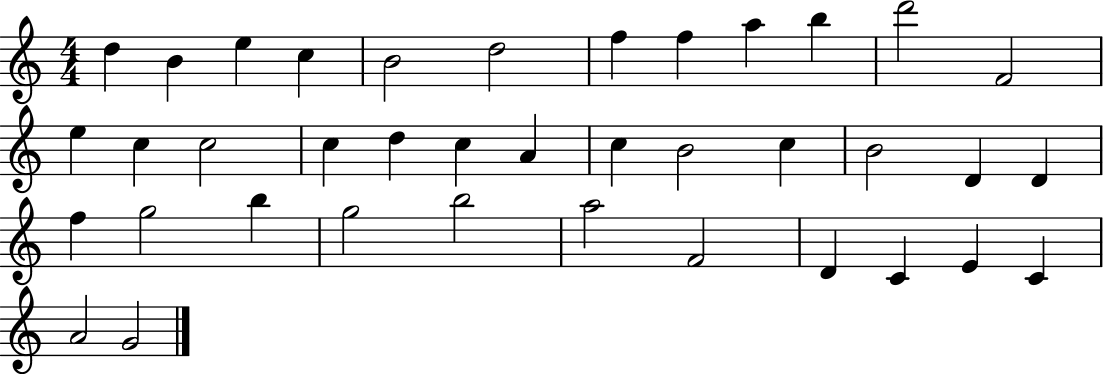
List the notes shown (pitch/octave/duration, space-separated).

D5/q B4/q E5/q C5/q B4/h D5/h F5/q F5/q A5/q B5/q D6/h F4/h E5/q C5/q C5/h C5/q D5/q C5/q A4/q C5/q B4/h C5/q B4/h D4/q D4/q F5/q G5/h B5/q G5/h B5/h A5/h F4/h D4/q C4/q E4/q C4/q A4/h G4/h